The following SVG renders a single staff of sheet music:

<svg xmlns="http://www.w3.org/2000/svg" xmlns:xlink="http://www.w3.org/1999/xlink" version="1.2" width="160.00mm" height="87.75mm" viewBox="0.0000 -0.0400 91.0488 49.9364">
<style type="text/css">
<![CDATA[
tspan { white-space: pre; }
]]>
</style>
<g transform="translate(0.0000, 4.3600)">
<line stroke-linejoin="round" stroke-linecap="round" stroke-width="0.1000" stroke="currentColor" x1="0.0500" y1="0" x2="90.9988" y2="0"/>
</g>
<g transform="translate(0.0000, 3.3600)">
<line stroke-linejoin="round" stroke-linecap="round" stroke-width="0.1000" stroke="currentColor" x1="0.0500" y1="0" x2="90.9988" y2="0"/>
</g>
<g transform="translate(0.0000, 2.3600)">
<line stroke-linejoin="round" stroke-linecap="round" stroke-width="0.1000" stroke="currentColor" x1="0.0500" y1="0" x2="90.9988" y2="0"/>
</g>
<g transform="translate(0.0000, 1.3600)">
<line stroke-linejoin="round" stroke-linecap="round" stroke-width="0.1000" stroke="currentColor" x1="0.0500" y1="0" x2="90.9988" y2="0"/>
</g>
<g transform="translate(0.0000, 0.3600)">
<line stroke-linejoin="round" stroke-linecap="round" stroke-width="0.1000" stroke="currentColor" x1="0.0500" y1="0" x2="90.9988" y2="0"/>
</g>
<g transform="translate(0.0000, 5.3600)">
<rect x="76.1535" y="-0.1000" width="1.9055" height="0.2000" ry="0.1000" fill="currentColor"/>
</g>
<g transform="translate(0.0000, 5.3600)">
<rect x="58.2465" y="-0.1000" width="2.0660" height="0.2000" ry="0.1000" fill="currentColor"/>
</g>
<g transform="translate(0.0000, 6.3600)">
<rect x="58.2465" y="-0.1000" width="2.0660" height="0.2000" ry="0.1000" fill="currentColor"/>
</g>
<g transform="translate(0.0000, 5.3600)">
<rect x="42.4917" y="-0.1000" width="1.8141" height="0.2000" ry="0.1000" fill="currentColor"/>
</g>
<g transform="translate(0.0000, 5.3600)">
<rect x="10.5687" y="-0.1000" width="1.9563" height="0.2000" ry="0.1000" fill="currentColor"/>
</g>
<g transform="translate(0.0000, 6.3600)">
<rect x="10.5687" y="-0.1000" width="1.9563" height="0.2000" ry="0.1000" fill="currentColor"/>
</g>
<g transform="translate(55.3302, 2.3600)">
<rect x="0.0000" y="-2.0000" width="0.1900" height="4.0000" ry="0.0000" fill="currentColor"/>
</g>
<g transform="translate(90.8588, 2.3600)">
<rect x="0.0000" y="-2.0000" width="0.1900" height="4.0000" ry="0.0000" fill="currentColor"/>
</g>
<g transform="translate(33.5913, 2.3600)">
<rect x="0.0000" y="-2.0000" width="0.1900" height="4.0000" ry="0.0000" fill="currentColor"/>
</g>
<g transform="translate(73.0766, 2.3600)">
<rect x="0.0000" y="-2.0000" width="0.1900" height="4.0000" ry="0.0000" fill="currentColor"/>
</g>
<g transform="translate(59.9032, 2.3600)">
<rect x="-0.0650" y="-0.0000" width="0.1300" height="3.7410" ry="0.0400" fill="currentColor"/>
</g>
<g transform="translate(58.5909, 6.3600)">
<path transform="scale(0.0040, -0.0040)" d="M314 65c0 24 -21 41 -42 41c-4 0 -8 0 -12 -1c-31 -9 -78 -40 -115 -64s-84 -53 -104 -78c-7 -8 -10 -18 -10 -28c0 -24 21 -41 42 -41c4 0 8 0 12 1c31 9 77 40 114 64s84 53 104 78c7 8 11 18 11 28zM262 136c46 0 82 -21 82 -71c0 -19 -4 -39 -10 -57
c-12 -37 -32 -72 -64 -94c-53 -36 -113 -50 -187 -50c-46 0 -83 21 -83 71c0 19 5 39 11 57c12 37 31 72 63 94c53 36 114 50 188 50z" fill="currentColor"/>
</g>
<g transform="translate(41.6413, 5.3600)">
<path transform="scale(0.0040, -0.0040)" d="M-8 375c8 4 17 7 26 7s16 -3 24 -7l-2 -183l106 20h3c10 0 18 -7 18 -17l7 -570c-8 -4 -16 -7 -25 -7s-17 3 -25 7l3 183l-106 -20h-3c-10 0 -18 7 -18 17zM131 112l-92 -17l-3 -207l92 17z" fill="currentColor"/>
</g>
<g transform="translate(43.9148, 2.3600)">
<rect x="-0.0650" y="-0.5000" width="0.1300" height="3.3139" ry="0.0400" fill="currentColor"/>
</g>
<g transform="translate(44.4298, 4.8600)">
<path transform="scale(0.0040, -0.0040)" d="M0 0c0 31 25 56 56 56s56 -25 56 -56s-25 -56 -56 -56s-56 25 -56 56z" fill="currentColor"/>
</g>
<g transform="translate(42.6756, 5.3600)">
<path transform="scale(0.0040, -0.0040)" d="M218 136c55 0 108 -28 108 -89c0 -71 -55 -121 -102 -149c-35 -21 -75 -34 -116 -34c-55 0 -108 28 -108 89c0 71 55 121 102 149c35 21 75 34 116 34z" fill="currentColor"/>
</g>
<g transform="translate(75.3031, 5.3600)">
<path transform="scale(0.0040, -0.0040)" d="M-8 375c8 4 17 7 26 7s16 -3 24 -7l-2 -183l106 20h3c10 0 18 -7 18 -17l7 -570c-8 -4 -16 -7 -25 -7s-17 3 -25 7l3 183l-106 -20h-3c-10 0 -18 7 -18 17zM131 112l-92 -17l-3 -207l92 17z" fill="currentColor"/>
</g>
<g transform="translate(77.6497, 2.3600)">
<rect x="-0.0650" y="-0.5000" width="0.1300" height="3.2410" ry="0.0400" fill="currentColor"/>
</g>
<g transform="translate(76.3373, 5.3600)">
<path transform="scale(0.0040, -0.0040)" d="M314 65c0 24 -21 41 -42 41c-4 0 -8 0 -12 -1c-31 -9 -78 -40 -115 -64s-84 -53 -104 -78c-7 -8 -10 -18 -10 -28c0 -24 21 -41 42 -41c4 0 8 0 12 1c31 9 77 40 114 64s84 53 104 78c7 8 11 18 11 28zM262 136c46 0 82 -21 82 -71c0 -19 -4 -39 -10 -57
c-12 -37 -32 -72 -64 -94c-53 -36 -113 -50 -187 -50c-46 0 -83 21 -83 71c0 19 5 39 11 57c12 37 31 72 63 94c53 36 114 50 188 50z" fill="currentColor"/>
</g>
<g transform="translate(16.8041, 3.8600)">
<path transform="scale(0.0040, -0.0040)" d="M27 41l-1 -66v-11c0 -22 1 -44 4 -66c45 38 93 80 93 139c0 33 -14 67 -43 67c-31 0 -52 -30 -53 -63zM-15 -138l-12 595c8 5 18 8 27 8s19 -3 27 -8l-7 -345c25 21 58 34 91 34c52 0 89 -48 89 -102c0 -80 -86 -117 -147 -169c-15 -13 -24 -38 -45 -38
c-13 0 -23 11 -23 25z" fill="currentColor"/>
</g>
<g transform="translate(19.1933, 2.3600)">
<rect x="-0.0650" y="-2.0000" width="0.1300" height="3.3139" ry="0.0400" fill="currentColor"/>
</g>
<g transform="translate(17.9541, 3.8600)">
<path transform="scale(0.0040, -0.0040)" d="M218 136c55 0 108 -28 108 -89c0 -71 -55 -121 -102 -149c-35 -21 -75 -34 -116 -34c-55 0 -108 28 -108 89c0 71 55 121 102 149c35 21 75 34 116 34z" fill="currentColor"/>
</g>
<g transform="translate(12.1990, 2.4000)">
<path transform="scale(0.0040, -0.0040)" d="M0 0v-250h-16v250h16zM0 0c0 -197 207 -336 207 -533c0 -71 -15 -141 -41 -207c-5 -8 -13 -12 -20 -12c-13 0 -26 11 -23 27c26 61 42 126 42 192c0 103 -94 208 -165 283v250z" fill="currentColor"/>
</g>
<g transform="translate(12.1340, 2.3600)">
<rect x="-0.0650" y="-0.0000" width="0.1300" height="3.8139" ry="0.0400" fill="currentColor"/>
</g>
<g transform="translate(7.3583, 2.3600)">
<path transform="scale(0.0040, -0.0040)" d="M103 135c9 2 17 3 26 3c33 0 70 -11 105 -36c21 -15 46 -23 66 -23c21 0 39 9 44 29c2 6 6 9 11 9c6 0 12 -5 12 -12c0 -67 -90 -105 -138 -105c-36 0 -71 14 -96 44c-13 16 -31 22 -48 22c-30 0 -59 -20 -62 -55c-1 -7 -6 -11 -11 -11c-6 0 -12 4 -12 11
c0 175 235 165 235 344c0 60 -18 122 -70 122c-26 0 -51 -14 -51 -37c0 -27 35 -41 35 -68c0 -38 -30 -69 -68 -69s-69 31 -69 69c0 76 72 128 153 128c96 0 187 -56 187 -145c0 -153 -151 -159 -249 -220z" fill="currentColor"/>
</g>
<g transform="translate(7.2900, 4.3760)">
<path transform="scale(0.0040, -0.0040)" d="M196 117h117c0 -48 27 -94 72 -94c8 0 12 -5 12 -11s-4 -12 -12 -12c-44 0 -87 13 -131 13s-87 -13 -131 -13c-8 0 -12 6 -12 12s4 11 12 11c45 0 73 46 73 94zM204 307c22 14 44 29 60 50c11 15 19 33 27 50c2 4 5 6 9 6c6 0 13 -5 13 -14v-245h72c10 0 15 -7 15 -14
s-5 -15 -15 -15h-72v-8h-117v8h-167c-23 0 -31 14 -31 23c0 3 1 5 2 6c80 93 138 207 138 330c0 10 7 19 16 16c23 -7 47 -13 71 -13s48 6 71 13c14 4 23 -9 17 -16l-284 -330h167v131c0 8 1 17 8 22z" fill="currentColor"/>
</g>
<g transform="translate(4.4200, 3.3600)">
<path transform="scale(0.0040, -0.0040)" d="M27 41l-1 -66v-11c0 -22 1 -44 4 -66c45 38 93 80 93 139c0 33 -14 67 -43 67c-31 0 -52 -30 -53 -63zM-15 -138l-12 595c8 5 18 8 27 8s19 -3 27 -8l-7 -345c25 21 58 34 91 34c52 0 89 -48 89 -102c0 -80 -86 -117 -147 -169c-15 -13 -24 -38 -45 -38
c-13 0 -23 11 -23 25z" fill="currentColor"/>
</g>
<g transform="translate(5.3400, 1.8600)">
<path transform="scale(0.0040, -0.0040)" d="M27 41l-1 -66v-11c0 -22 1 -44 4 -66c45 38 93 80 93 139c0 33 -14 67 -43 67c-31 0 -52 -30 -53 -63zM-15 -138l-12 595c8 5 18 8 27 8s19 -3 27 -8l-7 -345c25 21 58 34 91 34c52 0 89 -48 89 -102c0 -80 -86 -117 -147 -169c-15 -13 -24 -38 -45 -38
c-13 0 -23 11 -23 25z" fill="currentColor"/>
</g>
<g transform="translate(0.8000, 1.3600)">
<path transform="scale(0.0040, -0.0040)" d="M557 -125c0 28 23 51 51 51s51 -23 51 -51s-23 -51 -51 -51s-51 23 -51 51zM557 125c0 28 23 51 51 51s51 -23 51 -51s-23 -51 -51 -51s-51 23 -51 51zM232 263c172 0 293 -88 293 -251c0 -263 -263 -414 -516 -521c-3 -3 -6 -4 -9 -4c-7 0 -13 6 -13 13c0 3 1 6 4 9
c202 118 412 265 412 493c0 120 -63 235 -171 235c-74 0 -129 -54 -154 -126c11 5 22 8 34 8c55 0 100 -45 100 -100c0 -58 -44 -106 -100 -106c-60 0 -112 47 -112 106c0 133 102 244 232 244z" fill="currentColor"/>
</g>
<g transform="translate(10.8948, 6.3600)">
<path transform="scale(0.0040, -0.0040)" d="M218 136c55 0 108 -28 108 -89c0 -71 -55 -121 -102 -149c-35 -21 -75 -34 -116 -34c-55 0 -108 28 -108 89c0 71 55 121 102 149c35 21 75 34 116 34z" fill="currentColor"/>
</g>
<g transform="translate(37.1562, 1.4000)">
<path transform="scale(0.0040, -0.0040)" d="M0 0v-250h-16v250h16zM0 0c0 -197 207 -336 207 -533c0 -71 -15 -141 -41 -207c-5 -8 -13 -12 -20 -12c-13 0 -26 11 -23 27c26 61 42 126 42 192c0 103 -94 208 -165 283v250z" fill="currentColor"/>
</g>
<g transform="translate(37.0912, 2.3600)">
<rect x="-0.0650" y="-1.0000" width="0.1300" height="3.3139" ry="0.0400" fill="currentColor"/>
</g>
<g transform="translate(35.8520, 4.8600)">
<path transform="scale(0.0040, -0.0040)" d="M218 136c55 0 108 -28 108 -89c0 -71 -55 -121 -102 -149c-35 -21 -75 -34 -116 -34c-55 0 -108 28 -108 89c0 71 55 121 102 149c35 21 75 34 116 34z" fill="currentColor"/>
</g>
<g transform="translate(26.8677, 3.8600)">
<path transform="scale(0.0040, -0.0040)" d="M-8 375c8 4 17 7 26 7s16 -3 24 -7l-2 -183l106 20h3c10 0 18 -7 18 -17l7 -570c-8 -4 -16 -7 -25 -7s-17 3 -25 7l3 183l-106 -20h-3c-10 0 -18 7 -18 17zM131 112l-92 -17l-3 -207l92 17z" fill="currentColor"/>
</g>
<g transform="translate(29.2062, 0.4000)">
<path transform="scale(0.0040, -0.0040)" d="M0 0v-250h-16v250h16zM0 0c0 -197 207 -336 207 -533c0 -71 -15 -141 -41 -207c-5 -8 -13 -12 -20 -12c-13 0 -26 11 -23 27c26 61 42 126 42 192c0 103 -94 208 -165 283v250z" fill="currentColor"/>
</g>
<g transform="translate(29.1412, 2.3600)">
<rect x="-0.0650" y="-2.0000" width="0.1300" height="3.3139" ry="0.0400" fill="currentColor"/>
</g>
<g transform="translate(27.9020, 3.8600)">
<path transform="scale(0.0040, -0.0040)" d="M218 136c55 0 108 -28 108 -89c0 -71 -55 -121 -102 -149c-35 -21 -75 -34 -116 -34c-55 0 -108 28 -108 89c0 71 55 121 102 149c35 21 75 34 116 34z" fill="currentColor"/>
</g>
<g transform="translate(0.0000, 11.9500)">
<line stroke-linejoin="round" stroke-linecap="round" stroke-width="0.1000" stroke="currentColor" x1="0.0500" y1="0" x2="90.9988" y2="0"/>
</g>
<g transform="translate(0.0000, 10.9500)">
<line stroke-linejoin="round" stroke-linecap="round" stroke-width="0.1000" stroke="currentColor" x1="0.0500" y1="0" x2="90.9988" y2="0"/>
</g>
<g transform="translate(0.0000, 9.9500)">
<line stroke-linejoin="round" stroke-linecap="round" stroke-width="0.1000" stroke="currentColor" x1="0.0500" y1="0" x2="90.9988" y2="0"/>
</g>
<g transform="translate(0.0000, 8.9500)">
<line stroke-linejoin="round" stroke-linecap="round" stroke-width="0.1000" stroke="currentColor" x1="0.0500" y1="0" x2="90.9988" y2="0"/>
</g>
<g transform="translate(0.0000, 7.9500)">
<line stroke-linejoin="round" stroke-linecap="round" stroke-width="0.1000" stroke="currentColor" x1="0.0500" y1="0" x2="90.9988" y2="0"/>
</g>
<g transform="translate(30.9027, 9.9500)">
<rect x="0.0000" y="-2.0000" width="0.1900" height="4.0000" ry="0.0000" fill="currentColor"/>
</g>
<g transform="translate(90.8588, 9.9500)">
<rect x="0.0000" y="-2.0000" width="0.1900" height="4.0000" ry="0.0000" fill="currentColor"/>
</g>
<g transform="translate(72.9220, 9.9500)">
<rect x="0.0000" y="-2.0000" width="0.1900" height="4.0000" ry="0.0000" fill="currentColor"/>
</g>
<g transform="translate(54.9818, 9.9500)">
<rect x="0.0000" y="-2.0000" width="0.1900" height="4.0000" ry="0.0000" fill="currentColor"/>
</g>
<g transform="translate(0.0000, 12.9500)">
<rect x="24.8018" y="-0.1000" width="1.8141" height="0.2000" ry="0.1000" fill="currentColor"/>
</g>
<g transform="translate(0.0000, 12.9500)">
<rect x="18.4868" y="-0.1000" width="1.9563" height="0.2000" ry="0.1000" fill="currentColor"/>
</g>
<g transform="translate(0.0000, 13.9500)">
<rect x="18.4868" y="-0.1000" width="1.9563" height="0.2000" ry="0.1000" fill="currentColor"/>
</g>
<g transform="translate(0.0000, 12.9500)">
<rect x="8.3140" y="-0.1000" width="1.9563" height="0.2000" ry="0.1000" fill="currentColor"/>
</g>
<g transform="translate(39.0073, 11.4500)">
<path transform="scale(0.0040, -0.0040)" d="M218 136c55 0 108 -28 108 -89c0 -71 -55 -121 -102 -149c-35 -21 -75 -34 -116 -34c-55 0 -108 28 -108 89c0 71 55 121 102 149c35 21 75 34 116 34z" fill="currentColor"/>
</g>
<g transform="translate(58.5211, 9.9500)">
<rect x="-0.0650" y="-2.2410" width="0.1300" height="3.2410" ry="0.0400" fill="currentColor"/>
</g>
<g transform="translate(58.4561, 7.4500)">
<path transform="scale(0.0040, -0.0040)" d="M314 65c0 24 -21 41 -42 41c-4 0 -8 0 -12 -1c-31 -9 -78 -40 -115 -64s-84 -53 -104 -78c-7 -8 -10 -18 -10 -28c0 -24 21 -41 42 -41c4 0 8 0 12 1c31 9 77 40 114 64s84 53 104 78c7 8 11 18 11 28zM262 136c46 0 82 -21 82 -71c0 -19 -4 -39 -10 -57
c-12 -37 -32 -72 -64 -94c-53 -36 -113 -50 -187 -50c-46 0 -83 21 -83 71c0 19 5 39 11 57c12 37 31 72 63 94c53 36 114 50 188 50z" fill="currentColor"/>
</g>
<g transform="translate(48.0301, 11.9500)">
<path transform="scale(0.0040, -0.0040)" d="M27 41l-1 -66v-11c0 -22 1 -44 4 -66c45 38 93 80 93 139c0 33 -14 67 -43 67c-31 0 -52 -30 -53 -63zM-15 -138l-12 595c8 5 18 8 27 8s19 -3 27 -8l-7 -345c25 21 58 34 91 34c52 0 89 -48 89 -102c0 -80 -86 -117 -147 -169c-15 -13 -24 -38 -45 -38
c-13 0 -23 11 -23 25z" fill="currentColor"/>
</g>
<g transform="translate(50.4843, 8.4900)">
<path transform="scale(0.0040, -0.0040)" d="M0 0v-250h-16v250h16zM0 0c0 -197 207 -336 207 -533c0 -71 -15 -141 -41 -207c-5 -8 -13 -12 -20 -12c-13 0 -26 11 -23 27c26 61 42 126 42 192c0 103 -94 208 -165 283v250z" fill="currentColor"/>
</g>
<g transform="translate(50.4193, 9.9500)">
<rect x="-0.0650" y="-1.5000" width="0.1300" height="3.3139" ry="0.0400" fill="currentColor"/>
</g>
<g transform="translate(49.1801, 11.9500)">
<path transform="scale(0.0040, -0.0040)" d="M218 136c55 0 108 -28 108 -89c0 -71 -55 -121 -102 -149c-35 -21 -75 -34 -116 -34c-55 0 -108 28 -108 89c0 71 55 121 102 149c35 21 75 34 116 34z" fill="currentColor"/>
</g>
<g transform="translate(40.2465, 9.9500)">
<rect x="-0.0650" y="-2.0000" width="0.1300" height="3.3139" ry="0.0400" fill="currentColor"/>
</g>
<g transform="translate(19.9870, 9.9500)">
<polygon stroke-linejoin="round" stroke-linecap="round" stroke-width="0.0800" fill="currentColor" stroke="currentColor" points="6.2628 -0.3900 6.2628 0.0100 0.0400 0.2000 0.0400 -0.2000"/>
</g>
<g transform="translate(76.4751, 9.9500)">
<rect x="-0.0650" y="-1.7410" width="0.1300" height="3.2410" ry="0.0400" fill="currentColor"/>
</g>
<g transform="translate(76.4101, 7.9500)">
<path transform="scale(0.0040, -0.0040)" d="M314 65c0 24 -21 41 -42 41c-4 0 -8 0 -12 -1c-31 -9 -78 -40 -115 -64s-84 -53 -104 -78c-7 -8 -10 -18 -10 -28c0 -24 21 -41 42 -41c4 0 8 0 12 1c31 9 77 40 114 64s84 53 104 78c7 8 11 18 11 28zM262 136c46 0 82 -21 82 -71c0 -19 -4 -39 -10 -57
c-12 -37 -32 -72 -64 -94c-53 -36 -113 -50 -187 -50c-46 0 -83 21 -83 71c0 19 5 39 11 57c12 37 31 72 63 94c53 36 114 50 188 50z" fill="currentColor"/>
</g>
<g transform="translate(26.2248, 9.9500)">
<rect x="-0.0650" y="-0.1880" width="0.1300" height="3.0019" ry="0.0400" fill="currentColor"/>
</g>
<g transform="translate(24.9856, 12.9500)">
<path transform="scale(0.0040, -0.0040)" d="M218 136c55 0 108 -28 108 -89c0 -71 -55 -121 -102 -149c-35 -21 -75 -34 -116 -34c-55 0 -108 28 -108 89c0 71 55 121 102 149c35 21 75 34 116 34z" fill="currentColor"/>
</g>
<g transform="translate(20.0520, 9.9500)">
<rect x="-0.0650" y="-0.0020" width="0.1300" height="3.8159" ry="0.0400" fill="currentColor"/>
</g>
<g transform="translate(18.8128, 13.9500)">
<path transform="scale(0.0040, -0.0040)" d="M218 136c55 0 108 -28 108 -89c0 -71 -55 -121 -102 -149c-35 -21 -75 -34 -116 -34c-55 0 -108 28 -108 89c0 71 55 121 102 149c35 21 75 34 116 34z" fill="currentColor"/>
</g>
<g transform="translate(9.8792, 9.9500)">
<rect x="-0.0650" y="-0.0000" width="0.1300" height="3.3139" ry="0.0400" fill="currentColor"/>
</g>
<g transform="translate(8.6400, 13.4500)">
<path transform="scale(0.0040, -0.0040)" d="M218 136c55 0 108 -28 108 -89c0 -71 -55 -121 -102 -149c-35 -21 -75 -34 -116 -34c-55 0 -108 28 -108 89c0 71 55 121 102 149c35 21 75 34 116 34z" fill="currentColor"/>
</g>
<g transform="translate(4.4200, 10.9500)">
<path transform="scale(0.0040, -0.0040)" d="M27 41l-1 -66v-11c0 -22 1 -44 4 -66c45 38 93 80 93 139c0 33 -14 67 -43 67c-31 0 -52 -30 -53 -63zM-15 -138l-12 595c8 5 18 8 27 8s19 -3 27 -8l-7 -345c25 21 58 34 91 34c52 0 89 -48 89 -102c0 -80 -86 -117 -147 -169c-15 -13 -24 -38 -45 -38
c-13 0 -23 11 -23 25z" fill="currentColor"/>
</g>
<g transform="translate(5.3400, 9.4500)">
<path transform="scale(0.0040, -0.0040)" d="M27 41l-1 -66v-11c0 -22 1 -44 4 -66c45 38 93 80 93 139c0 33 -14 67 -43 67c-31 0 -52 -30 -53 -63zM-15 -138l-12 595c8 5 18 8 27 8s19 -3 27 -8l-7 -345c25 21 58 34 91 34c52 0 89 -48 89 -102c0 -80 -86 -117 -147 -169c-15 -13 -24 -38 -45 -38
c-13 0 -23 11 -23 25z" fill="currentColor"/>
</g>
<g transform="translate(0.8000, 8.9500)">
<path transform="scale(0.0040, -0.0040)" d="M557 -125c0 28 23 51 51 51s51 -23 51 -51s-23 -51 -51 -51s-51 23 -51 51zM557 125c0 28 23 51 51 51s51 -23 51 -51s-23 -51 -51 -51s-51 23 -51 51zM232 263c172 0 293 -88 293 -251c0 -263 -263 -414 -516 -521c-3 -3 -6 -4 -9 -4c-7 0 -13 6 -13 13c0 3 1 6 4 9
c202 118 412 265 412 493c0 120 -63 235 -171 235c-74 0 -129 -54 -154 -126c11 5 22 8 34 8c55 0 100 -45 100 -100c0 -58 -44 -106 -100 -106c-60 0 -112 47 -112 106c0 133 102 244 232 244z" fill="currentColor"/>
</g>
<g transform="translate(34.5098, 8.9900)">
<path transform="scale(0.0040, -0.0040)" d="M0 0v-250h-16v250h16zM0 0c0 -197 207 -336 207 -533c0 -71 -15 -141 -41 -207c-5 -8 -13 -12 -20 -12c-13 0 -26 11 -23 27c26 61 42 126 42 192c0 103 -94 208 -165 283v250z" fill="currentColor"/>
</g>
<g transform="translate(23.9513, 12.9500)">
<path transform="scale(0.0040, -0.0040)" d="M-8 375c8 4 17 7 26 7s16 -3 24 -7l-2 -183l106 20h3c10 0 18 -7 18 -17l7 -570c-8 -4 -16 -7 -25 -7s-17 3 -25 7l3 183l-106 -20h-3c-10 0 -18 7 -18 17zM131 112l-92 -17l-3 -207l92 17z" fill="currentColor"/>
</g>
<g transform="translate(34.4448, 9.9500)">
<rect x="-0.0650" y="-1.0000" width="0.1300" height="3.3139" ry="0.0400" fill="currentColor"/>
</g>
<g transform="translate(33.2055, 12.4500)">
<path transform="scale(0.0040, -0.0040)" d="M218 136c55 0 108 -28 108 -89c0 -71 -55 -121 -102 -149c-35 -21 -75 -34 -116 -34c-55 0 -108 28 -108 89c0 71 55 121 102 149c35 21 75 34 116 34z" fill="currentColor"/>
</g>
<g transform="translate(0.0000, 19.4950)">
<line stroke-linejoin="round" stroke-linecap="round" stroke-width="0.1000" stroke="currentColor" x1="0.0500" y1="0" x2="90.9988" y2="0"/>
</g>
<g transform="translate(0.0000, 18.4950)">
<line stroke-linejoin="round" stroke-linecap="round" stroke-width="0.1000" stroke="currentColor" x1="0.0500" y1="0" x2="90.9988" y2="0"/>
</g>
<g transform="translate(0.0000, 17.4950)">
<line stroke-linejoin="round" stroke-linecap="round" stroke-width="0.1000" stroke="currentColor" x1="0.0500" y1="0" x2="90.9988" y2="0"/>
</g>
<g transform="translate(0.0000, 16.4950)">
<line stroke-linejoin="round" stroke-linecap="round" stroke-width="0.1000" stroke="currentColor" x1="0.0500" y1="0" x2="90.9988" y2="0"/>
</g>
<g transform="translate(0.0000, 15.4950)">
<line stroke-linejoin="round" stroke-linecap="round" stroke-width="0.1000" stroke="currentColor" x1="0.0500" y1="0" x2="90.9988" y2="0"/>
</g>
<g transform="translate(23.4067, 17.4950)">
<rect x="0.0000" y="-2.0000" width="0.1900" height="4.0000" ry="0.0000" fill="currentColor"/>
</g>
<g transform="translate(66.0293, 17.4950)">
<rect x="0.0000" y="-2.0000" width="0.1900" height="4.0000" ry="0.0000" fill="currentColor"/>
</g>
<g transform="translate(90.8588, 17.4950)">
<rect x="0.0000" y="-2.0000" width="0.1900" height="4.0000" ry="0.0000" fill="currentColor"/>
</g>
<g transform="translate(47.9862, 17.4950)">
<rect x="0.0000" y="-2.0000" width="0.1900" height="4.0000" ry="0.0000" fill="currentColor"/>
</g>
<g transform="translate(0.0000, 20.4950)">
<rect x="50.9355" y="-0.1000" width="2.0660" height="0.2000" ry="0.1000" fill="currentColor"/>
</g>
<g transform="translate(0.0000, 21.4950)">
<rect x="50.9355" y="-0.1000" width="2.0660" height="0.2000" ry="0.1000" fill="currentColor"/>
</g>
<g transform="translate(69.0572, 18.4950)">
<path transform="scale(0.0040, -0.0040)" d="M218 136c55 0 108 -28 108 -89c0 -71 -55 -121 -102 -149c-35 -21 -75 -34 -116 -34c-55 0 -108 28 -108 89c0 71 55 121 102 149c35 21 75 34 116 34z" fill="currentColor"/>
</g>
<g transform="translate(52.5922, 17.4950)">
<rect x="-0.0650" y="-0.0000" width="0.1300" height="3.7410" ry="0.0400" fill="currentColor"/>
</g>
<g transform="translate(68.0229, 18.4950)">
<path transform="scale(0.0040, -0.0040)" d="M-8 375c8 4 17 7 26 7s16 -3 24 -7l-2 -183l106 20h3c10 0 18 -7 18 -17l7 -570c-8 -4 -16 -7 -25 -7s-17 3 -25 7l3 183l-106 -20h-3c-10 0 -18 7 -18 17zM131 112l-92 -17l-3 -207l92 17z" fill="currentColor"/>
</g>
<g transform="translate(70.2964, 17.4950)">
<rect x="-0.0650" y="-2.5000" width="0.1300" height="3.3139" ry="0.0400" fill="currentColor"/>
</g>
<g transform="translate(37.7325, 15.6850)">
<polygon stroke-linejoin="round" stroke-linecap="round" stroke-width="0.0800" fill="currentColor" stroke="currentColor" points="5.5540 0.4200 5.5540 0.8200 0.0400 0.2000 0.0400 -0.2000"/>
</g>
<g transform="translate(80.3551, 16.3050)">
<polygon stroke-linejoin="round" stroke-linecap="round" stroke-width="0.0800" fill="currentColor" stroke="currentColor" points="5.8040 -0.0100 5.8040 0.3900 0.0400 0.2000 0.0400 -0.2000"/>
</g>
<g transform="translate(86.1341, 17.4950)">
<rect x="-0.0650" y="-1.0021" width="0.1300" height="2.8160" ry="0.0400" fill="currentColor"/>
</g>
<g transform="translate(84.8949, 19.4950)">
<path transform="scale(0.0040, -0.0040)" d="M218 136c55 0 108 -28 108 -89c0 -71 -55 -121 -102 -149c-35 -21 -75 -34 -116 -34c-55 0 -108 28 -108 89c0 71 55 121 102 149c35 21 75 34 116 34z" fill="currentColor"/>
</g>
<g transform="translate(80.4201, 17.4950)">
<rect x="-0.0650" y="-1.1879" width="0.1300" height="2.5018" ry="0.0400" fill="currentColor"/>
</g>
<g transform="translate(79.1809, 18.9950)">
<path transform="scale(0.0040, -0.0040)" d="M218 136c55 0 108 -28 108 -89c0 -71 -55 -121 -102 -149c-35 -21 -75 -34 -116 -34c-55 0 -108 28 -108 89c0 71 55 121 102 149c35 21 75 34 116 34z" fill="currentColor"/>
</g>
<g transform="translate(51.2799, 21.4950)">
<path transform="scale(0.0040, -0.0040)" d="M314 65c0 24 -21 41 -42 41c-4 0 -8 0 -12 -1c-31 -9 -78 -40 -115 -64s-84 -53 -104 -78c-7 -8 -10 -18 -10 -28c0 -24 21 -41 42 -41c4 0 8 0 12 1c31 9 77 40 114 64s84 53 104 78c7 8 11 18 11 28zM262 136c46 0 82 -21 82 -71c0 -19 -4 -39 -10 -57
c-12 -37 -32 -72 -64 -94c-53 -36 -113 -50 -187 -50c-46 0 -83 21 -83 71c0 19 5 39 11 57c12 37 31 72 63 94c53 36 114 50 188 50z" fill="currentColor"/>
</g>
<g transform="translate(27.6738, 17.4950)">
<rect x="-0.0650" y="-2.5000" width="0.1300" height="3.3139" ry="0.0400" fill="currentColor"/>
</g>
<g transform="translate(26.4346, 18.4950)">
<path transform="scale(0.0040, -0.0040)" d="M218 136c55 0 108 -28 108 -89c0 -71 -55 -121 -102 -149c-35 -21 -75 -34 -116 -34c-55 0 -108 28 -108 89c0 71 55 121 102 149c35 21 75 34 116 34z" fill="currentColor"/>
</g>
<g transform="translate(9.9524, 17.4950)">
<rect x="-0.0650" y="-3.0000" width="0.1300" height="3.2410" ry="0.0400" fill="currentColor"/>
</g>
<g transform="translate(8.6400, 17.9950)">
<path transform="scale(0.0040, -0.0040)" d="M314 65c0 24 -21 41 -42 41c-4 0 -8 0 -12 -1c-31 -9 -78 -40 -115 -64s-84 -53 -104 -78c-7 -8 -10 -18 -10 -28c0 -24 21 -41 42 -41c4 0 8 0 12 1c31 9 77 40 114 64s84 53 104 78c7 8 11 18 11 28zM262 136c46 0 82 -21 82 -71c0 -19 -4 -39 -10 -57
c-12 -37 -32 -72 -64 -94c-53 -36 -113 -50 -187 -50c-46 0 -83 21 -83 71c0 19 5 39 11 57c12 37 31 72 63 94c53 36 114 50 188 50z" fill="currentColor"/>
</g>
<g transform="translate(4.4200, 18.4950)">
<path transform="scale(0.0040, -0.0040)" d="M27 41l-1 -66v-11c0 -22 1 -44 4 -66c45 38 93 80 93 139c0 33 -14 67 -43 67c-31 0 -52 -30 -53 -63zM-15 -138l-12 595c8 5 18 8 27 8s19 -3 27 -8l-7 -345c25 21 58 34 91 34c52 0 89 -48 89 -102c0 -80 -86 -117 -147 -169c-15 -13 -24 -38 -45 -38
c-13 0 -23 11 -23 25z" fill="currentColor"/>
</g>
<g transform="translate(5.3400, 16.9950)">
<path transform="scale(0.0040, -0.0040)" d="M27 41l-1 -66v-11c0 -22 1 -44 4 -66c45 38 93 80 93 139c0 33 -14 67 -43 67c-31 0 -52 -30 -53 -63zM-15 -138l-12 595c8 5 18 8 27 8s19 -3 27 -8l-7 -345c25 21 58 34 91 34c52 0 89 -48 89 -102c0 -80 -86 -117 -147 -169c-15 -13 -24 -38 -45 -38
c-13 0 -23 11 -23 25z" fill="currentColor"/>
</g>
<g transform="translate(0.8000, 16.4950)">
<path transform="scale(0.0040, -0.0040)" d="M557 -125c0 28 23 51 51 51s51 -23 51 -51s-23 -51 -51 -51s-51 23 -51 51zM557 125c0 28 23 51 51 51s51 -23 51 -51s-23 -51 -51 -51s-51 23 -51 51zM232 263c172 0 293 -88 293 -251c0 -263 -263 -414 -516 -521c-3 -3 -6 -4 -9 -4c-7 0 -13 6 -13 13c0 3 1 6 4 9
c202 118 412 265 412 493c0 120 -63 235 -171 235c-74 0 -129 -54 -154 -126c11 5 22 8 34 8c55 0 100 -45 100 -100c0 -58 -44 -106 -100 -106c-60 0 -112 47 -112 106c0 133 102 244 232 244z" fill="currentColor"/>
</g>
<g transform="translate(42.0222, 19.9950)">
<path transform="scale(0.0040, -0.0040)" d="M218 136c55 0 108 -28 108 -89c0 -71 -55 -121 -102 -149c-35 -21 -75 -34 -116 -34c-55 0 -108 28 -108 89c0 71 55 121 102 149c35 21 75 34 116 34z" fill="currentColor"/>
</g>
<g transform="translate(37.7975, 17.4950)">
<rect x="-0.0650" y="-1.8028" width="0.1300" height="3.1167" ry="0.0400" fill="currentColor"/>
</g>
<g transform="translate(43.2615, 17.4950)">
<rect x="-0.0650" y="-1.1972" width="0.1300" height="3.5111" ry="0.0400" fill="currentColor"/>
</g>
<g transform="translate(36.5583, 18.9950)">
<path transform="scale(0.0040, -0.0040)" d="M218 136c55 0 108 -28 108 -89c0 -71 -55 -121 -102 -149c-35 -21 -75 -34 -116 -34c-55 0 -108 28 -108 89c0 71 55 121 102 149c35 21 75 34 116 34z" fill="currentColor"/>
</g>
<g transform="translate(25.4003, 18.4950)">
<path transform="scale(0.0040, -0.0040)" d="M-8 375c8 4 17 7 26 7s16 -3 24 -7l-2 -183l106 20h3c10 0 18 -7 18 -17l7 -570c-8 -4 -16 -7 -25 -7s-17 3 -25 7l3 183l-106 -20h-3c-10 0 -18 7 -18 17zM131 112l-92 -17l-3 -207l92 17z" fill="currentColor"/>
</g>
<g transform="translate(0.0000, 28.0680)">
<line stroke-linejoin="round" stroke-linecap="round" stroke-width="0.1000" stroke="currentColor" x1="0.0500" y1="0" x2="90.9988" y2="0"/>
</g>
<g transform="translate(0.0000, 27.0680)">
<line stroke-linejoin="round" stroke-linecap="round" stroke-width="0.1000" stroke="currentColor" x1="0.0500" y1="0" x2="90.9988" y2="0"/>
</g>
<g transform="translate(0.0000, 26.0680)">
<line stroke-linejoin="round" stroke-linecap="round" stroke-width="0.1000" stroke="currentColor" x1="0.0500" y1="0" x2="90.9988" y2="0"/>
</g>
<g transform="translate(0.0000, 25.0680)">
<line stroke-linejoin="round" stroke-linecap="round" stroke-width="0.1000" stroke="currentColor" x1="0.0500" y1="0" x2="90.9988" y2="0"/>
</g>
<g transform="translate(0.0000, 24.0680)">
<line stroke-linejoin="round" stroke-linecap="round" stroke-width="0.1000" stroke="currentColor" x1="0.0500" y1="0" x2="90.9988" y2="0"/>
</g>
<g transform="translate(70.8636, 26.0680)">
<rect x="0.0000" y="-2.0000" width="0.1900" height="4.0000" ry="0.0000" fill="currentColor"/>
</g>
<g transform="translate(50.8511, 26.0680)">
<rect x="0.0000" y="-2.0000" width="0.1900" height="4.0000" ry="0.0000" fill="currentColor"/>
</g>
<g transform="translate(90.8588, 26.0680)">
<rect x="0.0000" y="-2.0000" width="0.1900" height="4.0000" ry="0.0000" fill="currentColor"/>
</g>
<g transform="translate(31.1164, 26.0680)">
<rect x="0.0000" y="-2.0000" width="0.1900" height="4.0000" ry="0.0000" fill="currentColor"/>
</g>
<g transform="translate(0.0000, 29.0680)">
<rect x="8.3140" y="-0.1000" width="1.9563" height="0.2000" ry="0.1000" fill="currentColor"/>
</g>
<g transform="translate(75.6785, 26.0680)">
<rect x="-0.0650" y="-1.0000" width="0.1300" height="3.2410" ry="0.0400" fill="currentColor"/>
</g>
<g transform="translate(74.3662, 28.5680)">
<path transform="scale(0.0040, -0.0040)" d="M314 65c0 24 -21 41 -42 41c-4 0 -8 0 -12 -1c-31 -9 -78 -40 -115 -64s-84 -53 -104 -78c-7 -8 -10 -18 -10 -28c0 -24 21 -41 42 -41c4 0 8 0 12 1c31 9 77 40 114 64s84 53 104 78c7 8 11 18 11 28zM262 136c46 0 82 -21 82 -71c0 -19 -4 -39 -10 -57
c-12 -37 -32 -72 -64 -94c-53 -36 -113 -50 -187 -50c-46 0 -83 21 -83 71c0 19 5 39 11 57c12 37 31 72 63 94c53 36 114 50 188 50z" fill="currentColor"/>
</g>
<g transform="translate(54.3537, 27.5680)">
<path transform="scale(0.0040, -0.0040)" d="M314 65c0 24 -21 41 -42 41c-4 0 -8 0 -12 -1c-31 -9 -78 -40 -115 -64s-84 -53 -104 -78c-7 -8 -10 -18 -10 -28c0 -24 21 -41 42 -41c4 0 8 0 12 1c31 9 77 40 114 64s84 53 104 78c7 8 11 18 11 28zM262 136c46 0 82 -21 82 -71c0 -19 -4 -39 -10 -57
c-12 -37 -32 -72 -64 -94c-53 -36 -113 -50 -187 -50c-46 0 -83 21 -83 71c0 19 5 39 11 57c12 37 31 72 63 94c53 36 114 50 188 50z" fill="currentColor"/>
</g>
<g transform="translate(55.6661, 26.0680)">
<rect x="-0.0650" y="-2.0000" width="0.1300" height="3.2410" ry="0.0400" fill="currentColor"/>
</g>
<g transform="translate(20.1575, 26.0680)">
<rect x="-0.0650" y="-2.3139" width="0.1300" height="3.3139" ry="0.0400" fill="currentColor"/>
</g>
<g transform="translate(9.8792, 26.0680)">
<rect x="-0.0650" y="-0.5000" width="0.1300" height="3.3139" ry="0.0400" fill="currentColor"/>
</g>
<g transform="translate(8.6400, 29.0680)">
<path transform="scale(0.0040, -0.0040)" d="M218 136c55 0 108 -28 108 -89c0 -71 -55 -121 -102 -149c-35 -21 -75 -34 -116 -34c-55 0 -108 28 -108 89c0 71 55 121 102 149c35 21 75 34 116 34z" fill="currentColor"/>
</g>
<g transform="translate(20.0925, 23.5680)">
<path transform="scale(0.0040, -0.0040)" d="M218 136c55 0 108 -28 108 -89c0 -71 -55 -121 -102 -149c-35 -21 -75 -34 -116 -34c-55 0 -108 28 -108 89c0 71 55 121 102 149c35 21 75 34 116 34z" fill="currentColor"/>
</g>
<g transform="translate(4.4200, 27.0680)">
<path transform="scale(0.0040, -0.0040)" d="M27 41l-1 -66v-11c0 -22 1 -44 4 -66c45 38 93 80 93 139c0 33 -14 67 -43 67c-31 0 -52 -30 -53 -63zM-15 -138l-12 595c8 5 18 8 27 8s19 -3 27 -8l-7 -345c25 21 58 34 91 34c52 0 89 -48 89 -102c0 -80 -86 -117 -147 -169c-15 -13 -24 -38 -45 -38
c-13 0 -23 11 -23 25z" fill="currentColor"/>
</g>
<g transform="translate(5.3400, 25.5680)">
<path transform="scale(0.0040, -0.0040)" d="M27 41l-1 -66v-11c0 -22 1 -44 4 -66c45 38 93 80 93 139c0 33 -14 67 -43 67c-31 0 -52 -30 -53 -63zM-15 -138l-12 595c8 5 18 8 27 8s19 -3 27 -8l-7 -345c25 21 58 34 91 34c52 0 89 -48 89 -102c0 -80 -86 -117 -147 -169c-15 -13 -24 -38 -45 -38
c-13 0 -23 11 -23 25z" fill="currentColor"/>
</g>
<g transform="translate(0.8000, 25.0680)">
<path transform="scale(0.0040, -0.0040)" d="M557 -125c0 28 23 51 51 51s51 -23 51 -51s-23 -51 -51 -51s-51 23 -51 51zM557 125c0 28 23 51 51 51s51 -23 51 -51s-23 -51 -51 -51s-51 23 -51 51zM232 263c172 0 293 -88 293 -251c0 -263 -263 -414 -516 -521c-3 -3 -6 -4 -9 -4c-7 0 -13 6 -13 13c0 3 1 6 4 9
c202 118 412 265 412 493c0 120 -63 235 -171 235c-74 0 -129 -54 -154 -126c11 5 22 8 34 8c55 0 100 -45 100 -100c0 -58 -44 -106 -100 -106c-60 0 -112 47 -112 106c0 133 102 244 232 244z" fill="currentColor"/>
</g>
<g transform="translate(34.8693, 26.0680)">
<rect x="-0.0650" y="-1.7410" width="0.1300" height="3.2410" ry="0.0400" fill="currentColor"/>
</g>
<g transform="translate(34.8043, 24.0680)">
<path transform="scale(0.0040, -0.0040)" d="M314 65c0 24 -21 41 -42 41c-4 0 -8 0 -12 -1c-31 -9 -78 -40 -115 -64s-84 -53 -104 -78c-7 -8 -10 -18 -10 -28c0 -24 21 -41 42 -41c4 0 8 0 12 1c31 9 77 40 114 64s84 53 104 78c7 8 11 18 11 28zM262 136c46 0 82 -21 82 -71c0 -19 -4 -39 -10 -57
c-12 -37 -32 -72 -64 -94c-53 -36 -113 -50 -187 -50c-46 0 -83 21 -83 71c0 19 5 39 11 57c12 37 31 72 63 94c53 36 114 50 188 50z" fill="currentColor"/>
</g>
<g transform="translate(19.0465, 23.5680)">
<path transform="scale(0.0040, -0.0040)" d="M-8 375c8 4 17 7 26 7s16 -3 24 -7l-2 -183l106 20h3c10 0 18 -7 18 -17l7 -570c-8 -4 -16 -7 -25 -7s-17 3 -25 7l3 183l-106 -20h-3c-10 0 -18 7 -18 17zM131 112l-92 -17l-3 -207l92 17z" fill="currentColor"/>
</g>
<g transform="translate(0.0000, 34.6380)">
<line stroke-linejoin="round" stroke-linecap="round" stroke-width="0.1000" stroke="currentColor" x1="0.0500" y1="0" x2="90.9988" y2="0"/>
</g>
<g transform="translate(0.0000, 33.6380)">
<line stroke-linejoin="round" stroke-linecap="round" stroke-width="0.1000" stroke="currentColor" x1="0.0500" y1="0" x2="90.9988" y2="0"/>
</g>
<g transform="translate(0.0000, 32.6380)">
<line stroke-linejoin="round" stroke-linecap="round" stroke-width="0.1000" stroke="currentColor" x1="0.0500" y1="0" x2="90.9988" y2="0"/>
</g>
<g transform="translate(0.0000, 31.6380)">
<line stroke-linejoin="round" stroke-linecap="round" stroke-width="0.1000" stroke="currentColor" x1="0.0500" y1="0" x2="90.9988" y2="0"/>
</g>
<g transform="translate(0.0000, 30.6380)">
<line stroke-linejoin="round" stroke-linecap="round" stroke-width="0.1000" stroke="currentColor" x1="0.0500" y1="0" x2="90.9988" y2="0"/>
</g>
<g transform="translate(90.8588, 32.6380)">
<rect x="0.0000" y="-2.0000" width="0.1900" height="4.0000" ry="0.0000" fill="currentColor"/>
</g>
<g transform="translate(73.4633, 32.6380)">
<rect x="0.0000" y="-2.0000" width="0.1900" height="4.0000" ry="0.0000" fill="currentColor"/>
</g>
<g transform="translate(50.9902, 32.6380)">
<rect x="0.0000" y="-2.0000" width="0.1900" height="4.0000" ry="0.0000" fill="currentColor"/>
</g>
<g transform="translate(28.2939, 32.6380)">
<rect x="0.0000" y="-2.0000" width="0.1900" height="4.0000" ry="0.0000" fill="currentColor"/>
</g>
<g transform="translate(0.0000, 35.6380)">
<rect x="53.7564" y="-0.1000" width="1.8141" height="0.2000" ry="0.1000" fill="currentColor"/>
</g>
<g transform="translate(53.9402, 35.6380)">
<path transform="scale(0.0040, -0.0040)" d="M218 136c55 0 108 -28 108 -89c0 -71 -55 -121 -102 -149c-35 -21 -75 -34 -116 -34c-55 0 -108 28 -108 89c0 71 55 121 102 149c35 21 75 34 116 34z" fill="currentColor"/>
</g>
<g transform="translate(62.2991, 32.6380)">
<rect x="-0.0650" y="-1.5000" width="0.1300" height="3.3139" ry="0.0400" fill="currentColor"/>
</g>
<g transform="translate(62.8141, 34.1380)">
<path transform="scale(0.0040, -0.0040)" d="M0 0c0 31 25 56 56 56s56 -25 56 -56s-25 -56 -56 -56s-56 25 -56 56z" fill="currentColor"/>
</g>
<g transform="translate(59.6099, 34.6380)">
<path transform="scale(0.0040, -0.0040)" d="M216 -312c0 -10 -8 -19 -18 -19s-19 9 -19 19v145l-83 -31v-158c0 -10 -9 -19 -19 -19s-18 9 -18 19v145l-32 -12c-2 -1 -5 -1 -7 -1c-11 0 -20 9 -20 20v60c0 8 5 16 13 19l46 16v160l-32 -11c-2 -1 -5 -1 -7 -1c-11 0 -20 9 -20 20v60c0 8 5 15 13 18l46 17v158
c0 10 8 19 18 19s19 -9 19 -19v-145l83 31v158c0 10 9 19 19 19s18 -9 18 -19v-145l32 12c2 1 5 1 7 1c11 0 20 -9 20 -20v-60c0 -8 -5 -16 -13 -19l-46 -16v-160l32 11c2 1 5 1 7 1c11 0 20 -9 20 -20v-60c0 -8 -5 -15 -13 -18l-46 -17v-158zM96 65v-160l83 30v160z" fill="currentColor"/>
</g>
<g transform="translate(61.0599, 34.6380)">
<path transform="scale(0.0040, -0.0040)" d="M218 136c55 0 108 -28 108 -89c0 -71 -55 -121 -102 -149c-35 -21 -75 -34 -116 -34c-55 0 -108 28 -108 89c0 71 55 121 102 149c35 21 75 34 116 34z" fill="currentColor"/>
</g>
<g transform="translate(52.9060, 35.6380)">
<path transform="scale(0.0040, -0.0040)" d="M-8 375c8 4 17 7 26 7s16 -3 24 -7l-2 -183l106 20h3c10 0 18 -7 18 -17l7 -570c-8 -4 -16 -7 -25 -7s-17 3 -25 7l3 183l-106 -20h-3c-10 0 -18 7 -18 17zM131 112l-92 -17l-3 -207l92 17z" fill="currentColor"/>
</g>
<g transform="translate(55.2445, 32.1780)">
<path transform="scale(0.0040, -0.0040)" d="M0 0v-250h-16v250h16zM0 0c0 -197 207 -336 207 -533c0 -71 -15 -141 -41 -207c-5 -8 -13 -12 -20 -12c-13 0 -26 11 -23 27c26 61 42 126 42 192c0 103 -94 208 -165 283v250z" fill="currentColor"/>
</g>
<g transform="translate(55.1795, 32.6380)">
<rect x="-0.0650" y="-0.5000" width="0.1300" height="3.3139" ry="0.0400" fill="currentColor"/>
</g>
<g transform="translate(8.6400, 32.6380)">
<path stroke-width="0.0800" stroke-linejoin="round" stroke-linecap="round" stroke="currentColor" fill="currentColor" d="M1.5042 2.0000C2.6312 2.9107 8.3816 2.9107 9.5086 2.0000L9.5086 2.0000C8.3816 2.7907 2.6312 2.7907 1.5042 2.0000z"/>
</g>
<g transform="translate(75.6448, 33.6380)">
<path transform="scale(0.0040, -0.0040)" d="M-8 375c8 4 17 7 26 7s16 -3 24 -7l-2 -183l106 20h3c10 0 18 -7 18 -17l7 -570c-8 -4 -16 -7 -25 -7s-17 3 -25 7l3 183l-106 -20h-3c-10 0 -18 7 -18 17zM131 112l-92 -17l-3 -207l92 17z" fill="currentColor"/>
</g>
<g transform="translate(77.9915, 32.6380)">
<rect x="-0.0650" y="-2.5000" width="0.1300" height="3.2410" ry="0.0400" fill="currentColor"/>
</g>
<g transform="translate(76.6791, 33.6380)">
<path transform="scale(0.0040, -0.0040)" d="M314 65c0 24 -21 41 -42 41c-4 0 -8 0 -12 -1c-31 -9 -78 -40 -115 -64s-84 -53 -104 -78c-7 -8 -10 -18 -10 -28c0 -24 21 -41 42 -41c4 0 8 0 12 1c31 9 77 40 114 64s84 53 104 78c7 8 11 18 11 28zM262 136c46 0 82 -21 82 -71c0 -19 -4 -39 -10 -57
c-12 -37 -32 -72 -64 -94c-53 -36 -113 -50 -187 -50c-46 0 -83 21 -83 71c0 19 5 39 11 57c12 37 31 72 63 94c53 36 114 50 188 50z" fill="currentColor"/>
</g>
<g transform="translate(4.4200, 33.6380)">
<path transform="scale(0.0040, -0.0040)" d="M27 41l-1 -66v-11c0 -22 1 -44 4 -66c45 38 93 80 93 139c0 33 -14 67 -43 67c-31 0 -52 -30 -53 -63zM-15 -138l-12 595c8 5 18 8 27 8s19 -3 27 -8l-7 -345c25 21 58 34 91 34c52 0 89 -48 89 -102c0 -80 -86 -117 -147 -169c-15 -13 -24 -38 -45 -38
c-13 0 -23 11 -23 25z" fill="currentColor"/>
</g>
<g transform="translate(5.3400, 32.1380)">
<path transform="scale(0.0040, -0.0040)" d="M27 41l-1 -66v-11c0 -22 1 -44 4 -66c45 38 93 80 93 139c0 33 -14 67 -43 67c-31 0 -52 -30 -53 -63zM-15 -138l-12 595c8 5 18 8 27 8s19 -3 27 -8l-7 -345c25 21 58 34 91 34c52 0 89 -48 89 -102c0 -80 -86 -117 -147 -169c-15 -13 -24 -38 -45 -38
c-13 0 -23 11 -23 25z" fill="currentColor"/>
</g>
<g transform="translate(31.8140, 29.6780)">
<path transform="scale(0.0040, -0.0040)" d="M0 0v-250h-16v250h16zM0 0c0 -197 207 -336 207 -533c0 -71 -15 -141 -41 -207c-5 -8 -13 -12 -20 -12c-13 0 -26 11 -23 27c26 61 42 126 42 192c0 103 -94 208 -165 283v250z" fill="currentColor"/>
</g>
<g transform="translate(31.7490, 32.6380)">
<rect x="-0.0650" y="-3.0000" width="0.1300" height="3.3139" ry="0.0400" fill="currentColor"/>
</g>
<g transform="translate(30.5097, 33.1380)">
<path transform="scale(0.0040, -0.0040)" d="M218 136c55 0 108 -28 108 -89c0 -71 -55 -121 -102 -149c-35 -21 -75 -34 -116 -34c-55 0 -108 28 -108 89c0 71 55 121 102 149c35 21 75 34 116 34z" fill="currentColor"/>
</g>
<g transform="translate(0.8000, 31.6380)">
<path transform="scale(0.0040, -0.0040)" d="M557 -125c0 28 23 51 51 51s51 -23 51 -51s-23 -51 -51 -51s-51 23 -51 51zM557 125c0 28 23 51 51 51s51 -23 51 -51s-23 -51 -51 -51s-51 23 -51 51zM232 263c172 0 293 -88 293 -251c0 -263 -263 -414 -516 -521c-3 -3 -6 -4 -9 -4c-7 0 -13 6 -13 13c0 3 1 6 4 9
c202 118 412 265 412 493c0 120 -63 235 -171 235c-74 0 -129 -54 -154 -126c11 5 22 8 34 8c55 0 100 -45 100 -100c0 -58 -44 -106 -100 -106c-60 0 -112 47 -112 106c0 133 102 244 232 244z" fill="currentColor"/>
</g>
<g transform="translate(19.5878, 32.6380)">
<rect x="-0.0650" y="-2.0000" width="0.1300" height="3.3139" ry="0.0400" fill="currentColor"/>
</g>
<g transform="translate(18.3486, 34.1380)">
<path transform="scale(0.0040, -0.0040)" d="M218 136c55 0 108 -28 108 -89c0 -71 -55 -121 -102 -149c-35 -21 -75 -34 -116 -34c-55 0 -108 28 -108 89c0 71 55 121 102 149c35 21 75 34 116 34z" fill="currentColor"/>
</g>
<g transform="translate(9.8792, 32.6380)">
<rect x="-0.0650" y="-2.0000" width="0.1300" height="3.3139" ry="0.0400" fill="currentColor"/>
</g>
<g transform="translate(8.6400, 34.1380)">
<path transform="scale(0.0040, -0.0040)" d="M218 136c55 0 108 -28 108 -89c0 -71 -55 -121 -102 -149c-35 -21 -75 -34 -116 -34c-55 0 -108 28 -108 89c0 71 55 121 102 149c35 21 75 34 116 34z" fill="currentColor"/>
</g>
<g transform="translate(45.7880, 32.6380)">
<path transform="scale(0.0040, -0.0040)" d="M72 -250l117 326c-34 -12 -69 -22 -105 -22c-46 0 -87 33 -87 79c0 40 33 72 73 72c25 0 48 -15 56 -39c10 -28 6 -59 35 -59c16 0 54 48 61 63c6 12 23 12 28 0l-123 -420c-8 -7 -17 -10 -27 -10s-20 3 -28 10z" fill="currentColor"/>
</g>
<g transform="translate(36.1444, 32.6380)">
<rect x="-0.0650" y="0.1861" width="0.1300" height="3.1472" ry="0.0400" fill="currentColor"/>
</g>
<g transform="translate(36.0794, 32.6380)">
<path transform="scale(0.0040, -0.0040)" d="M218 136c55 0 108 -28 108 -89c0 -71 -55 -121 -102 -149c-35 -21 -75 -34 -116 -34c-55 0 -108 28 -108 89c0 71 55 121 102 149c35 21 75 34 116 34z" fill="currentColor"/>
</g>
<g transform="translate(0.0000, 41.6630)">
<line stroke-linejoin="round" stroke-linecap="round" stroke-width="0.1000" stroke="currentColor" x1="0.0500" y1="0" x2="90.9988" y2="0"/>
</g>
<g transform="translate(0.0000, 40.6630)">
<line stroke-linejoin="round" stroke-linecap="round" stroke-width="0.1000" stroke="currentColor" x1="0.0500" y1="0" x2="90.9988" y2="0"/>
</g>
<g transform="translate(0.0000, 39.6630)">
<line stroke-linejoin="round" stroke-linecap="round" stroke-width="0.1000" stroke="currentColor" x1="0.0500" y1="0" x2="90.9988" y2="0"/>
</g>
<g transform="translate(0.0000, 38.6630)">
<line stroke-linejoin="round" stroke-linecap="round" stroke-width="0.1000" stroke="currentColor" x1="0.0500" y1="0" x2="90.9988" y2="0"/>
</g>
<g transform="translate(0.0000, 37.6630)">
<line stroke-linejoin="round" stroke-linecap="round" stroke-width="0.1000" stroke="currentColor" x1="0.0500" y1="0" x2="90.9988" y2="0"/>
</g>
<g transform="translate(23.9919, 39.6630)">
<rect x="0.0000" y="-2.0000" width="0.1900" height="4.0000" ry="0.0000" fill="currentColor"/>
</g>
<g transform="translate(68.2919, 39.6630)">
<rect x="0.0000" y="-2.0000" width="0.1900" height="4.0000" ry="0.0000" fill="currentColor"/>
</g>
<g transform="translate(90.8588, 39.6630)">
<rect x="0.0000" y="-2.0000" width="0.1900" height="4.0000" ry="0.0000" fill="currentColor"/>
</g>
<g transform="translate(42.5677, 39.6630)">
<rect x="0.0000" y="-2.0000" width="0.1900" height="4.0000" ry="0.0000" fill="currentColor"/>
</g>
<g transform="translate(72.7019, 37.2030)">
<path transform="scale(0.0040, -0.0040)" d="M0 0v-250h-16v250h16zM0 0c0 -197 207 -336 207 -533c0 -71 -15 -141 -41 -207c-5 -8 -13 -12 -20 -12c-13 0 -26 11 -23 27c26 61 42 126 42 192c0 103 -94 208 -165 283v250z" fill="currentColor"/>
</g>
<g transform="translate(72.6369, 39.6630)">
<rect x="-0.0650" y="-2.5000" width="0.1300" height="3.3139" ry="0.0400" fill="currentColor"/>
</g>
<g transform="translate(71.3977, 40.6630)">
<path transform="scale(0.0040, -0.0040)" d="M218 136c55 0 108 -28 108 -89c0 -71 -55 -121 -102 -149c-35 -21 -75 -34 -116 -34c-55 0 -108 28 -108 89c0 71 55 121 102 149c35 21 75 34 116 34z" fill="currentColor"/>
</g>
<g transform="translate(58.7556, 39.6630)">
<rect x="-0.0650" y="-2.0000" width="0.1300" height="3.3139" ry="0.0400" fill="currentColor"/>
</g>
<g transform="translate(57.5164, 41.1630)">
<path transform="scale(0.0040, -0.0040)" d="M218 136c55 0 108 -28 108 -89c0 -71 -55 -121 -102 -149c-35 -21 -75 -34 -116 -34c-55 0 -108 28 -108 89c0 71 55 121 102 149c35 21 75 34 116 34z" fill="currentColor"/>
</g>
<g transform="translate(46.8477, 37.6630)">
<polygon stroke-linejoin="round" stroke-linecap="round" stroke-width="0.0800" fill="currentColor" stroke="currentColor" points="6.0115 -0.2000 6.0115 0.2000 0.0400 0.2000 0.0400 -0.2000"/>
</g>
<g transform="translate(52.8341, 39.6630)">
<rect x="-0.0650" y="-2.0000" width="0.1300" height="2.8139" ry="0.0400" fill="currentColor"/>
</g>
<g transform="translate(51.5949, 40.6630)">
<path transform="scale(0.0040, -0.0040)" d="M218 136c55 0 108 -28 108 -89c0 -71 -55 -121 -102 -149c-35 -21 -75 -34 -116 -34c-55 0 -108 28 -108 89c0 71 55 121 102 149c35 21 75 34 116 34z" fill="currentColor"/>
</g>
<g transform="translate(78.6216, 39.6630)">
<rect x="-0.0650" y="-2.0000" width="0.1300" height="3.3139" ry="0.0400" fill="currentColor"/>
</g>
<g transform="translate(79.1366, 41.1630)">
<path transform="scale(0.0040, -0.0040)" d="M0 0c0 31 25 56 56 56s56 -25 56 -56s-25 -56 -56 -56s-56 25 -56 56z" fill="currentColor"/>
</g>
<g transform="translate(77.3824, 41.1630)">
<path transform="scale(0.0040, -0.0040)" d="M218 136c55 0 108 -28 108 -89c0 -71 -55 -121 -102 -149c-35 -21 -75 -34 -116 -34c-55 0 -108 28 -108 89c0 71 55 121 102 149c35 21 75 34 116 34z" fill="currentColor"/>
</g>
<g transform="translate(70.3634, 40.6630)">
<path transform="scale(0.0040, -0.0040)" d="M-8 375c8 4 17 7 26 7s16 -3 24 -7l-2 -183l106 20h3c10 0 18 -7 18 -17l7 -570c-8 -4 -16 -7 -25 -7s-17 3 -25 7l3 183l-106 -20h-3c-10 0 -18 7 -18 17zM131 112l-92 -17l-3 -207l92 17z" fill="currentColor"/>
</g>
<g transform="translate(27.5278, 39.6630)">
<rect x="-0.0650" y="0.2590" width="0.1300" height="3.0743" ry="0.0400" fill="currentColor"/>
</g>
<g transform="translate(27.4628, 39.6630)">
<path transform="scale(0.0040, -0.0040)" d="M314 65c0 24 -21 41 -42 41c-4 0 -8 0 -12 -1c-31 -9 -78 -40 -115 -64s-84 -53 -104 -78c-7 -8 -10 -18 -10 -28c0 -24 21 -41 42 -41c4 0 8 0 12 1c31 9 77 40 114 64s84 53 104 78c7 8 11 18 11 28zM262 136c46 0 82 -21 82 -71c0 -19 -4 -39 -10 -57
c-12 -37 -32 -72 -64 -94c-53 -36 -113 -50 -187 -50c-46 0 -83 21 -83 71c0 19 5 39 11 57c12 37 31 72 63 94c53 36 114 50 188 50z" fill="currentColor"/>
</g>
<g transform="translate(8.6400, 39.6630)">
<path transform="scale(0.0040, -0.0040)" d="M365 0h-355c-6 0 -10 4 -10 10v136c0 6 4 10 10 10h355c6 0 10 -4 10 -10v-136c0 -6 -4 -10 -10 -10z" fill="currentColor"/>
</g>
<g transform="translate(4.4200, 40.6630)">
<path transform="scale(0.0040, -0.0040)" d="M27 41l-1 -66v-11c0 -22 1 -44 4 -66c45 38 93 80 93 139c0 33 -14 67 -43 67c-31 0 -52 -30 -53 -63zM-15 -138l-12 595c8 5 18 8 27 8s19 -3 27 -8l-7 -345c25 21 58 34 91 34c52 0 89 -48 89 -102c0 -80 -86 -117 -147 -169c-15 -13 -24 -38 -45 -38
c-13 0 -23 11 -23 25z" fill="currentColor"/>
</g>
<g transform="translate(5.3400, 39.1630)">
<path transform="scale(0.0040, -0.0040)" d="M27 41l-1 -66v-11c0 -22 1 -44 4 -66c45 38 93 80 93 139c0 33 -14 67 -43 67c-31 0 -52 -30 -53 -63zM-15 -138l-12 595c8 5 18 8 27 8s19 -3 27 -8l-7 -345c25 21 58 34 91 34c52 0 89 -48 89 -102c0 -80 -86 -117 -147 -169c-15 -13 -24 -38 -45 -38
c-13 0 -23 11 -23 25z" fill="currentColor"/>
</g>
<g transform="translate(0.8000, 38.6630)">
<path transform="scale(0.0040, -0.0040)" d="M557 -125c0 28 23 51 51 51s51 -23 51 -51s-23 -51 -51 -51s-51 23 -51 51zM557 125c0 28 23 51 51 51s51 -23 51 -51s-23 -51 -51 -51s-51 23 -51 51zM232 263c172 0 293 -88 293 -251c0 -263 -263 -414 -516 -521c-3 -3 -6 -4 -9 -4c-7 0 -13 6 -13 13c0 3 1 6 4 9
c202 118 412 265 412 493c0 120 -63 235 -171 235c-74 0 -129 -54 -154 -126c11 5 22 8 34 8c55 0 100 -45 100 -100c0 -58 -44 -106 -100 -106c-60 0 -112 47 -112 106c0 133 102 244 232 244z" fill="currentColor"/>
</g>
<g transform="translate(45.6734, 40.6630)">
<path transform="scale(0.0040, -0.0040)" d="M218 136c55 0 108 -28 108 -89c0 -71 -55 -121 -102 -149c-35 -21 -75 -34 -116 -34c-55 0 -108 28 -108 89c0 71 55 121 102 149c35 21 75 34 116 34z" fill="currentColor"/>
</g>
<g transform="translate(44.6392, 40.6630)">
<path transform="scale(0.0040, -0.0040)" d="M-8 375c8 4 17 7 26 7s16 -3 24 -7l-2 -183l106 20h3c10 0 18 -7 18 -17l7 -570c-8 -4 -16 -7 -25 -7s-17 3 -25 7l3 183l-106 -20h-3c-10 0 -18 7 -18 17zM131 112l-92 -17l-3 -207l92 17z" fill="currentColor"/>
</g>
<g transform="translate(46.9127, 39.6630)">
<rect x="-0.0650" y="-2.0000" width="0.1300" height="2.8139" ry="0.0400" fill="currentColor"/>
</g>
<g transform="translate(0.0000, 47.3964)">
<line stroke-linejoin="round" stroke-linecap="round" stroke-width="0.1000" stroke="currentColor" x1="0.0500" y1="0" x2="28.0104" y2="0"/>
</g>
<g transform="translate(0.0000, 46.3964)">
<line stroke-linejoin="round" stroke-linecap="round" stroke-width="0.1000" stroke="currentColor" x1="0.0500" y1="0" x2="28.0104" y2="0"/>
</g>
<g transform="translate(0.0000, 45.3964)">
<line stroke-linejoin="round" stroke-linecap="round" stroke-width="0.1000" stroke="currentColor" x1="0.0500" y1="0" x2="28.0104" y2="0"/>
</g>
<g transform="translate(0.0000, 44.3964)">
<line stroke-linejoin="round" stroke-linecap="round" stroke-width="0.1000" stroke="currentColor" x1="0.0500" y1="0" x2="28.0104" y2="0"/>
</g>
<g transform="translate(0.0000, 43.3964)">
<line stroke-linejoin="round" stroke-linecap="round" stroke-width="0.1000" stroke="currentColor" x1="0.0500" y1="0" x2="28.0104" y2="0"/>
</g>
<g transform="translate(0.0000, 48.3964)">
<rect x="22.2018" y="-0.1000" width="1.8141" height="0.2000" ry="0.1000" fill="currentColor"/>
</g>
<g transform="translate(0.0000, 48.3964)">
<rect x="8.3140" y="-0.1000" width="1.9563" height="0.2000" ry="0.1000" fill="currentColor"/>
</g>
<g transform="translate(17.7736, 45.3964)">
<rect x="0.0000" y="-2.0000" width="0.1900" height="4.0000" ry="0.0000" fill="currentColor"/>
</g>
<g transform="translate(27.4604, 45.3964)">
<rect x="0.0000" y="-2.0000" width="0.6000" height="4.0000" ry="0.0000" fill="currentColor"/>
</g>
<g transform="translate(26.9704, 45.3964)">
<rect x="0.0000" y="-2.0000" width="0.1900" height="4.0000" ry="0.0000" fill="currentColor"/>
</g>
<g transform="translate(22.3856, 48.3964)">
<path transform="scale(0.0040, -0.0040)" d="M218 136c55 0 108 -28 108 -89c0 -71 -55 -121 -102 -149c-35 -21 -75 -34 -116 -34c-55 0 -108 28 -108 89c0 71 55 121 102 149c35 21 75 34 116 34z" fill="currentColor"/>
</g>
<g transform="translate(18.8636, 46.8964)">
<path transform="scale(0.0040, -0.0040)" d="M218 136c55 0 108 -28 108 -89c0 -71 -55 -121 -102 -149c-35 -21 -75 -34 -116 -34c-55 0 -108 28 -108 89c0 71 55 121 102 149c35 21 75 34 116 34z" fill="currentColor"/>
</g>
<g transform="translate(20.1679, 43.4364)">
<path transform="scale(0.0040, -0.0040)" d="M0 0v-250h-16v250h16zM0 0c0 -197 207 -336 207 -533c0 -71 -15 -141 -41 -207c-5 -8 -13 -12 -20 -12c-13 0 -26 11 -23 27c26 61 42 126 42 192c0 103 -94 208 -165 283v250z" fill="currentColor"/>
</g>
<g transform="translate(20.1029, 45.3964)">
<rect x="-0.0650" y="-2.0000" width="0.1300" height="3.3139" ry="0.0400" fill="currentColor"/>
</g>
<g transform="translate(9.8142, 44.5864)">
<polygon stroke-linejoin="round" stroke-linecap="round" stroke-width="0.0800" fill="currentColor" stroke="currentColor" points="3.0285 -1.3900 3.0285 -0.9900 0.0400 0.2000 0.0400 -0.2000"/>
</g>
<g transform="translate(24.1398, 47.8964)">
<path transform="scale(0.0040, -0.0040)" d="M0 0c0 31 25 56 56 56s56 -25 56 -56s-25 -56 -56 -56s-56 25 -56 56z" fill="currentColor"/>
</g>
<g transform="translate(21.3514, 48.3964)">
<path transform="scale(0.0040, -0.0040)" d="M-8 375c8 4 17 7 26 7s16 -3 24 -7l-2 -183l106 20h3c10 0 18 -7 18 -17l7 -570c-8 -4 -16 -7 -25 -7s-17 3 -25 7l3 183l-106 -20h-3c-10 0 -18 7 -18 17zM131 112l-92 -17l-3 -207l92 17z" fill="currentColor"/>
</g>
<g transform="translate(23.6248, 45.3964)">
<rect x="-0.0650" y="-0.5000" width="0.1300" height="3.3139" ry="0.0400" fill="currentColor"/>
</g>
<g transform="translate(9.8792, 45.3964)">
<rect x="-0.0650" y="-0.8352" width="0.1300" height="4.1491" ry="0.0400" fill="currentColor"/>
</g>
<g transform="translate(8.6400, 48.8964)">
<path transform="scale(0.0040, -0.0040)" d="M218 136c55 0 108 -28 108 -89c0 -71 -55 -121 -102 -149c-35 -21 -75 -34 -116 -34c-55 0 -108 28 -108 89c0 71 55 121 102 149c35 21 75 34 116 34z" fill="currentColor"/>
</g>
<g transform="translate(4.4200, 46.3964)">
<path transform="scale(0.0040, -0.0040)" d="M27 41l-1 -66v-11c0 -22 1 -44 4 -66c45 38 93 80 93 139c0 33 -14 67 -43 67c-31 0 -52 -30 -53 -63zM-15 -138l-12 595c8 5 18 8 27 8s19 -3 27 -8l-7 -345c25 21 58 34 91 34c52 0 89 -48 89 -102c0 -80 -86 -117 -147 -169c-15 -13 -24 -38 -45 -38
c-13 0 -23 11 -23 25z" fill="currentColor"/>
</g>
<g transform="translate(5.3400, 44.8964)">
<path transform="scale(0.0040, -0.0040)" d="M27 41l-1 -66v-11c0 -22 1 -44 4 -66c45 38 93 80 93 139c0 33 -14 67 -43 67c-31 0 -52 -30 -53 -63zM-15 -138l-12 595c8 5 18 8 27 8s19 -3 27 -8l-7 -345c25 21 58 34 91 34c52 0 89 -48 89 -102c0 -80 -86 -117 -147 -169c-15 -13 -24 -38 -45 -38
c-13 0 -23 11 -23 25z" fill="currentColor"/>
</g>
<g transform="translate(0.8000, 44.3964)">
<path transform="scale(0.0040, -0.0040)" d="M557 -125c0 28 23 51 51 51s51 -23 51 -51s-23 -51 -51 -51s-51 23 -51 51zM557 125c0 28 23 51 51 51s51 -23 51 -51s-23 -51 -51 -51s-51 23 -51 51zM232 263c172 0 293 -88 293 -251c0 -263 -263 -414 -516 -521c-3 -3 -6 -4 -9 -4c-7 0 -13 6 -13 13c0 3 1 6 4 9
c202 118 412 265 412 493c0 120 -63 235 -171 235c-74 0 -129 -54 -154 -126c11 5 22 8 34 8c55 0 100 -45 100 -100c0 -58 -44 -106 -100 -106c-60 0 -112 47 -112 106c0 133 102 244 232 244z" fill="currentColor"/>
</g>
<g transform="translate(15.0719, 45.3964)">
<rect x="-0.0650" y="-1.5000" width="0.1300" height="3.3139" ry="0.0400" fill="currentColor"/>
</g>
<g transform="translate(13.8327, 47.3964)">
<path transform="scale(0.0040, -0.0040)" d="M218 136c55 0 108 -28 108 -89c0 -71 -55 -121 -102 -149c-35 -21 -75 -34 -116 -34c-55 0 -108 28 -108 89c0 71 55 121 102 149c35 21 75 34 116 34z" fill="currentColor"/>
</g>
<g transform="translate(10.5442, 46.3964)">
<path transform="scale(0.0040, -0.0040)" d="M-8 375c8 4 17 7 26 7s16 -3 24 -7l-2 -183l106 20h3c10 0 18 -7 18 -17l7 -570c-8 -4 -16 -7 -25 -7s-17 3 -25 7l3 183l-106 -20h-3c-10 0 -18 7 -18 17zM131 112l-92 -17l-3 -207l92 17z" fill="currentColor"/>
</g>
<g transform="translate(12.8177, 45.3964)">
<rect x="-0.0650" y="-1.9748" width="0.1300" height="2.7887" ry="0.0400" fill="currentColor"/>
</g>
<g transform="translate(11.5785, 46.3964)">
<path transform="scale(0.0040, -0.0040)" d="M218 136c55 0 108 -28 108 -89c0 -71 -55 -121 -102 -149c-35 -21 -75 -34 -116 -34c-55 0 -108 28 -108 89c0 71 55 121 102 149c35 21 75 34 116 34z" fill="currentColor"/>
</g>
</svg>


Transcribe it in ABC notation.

X:1
T:
M:2/4
L:1/8
K:Bb clef=bass
C,, _A,,2 =A,, | F,, =E,,3 | C,,4 | =E,,4 |
D,,2 C,, =E,, | F,, A,,2 _G,, | B,4 | A,4 |
C,4 | =B,,2 A,, F,, | C,,4 | =B,,2 A,, G,, |
E,,2 =B,2 | A,4 | A,,4 | F,,4 |
A,,2- A,,2 | C, D,2 z | =E,, ^G,,3 | =B,,4 |
z4 | D,4 | =B,, =B,, A,,2 | =B,, A,,3 |
D,, =B,, G,,2 | A,, =E,,3 |]